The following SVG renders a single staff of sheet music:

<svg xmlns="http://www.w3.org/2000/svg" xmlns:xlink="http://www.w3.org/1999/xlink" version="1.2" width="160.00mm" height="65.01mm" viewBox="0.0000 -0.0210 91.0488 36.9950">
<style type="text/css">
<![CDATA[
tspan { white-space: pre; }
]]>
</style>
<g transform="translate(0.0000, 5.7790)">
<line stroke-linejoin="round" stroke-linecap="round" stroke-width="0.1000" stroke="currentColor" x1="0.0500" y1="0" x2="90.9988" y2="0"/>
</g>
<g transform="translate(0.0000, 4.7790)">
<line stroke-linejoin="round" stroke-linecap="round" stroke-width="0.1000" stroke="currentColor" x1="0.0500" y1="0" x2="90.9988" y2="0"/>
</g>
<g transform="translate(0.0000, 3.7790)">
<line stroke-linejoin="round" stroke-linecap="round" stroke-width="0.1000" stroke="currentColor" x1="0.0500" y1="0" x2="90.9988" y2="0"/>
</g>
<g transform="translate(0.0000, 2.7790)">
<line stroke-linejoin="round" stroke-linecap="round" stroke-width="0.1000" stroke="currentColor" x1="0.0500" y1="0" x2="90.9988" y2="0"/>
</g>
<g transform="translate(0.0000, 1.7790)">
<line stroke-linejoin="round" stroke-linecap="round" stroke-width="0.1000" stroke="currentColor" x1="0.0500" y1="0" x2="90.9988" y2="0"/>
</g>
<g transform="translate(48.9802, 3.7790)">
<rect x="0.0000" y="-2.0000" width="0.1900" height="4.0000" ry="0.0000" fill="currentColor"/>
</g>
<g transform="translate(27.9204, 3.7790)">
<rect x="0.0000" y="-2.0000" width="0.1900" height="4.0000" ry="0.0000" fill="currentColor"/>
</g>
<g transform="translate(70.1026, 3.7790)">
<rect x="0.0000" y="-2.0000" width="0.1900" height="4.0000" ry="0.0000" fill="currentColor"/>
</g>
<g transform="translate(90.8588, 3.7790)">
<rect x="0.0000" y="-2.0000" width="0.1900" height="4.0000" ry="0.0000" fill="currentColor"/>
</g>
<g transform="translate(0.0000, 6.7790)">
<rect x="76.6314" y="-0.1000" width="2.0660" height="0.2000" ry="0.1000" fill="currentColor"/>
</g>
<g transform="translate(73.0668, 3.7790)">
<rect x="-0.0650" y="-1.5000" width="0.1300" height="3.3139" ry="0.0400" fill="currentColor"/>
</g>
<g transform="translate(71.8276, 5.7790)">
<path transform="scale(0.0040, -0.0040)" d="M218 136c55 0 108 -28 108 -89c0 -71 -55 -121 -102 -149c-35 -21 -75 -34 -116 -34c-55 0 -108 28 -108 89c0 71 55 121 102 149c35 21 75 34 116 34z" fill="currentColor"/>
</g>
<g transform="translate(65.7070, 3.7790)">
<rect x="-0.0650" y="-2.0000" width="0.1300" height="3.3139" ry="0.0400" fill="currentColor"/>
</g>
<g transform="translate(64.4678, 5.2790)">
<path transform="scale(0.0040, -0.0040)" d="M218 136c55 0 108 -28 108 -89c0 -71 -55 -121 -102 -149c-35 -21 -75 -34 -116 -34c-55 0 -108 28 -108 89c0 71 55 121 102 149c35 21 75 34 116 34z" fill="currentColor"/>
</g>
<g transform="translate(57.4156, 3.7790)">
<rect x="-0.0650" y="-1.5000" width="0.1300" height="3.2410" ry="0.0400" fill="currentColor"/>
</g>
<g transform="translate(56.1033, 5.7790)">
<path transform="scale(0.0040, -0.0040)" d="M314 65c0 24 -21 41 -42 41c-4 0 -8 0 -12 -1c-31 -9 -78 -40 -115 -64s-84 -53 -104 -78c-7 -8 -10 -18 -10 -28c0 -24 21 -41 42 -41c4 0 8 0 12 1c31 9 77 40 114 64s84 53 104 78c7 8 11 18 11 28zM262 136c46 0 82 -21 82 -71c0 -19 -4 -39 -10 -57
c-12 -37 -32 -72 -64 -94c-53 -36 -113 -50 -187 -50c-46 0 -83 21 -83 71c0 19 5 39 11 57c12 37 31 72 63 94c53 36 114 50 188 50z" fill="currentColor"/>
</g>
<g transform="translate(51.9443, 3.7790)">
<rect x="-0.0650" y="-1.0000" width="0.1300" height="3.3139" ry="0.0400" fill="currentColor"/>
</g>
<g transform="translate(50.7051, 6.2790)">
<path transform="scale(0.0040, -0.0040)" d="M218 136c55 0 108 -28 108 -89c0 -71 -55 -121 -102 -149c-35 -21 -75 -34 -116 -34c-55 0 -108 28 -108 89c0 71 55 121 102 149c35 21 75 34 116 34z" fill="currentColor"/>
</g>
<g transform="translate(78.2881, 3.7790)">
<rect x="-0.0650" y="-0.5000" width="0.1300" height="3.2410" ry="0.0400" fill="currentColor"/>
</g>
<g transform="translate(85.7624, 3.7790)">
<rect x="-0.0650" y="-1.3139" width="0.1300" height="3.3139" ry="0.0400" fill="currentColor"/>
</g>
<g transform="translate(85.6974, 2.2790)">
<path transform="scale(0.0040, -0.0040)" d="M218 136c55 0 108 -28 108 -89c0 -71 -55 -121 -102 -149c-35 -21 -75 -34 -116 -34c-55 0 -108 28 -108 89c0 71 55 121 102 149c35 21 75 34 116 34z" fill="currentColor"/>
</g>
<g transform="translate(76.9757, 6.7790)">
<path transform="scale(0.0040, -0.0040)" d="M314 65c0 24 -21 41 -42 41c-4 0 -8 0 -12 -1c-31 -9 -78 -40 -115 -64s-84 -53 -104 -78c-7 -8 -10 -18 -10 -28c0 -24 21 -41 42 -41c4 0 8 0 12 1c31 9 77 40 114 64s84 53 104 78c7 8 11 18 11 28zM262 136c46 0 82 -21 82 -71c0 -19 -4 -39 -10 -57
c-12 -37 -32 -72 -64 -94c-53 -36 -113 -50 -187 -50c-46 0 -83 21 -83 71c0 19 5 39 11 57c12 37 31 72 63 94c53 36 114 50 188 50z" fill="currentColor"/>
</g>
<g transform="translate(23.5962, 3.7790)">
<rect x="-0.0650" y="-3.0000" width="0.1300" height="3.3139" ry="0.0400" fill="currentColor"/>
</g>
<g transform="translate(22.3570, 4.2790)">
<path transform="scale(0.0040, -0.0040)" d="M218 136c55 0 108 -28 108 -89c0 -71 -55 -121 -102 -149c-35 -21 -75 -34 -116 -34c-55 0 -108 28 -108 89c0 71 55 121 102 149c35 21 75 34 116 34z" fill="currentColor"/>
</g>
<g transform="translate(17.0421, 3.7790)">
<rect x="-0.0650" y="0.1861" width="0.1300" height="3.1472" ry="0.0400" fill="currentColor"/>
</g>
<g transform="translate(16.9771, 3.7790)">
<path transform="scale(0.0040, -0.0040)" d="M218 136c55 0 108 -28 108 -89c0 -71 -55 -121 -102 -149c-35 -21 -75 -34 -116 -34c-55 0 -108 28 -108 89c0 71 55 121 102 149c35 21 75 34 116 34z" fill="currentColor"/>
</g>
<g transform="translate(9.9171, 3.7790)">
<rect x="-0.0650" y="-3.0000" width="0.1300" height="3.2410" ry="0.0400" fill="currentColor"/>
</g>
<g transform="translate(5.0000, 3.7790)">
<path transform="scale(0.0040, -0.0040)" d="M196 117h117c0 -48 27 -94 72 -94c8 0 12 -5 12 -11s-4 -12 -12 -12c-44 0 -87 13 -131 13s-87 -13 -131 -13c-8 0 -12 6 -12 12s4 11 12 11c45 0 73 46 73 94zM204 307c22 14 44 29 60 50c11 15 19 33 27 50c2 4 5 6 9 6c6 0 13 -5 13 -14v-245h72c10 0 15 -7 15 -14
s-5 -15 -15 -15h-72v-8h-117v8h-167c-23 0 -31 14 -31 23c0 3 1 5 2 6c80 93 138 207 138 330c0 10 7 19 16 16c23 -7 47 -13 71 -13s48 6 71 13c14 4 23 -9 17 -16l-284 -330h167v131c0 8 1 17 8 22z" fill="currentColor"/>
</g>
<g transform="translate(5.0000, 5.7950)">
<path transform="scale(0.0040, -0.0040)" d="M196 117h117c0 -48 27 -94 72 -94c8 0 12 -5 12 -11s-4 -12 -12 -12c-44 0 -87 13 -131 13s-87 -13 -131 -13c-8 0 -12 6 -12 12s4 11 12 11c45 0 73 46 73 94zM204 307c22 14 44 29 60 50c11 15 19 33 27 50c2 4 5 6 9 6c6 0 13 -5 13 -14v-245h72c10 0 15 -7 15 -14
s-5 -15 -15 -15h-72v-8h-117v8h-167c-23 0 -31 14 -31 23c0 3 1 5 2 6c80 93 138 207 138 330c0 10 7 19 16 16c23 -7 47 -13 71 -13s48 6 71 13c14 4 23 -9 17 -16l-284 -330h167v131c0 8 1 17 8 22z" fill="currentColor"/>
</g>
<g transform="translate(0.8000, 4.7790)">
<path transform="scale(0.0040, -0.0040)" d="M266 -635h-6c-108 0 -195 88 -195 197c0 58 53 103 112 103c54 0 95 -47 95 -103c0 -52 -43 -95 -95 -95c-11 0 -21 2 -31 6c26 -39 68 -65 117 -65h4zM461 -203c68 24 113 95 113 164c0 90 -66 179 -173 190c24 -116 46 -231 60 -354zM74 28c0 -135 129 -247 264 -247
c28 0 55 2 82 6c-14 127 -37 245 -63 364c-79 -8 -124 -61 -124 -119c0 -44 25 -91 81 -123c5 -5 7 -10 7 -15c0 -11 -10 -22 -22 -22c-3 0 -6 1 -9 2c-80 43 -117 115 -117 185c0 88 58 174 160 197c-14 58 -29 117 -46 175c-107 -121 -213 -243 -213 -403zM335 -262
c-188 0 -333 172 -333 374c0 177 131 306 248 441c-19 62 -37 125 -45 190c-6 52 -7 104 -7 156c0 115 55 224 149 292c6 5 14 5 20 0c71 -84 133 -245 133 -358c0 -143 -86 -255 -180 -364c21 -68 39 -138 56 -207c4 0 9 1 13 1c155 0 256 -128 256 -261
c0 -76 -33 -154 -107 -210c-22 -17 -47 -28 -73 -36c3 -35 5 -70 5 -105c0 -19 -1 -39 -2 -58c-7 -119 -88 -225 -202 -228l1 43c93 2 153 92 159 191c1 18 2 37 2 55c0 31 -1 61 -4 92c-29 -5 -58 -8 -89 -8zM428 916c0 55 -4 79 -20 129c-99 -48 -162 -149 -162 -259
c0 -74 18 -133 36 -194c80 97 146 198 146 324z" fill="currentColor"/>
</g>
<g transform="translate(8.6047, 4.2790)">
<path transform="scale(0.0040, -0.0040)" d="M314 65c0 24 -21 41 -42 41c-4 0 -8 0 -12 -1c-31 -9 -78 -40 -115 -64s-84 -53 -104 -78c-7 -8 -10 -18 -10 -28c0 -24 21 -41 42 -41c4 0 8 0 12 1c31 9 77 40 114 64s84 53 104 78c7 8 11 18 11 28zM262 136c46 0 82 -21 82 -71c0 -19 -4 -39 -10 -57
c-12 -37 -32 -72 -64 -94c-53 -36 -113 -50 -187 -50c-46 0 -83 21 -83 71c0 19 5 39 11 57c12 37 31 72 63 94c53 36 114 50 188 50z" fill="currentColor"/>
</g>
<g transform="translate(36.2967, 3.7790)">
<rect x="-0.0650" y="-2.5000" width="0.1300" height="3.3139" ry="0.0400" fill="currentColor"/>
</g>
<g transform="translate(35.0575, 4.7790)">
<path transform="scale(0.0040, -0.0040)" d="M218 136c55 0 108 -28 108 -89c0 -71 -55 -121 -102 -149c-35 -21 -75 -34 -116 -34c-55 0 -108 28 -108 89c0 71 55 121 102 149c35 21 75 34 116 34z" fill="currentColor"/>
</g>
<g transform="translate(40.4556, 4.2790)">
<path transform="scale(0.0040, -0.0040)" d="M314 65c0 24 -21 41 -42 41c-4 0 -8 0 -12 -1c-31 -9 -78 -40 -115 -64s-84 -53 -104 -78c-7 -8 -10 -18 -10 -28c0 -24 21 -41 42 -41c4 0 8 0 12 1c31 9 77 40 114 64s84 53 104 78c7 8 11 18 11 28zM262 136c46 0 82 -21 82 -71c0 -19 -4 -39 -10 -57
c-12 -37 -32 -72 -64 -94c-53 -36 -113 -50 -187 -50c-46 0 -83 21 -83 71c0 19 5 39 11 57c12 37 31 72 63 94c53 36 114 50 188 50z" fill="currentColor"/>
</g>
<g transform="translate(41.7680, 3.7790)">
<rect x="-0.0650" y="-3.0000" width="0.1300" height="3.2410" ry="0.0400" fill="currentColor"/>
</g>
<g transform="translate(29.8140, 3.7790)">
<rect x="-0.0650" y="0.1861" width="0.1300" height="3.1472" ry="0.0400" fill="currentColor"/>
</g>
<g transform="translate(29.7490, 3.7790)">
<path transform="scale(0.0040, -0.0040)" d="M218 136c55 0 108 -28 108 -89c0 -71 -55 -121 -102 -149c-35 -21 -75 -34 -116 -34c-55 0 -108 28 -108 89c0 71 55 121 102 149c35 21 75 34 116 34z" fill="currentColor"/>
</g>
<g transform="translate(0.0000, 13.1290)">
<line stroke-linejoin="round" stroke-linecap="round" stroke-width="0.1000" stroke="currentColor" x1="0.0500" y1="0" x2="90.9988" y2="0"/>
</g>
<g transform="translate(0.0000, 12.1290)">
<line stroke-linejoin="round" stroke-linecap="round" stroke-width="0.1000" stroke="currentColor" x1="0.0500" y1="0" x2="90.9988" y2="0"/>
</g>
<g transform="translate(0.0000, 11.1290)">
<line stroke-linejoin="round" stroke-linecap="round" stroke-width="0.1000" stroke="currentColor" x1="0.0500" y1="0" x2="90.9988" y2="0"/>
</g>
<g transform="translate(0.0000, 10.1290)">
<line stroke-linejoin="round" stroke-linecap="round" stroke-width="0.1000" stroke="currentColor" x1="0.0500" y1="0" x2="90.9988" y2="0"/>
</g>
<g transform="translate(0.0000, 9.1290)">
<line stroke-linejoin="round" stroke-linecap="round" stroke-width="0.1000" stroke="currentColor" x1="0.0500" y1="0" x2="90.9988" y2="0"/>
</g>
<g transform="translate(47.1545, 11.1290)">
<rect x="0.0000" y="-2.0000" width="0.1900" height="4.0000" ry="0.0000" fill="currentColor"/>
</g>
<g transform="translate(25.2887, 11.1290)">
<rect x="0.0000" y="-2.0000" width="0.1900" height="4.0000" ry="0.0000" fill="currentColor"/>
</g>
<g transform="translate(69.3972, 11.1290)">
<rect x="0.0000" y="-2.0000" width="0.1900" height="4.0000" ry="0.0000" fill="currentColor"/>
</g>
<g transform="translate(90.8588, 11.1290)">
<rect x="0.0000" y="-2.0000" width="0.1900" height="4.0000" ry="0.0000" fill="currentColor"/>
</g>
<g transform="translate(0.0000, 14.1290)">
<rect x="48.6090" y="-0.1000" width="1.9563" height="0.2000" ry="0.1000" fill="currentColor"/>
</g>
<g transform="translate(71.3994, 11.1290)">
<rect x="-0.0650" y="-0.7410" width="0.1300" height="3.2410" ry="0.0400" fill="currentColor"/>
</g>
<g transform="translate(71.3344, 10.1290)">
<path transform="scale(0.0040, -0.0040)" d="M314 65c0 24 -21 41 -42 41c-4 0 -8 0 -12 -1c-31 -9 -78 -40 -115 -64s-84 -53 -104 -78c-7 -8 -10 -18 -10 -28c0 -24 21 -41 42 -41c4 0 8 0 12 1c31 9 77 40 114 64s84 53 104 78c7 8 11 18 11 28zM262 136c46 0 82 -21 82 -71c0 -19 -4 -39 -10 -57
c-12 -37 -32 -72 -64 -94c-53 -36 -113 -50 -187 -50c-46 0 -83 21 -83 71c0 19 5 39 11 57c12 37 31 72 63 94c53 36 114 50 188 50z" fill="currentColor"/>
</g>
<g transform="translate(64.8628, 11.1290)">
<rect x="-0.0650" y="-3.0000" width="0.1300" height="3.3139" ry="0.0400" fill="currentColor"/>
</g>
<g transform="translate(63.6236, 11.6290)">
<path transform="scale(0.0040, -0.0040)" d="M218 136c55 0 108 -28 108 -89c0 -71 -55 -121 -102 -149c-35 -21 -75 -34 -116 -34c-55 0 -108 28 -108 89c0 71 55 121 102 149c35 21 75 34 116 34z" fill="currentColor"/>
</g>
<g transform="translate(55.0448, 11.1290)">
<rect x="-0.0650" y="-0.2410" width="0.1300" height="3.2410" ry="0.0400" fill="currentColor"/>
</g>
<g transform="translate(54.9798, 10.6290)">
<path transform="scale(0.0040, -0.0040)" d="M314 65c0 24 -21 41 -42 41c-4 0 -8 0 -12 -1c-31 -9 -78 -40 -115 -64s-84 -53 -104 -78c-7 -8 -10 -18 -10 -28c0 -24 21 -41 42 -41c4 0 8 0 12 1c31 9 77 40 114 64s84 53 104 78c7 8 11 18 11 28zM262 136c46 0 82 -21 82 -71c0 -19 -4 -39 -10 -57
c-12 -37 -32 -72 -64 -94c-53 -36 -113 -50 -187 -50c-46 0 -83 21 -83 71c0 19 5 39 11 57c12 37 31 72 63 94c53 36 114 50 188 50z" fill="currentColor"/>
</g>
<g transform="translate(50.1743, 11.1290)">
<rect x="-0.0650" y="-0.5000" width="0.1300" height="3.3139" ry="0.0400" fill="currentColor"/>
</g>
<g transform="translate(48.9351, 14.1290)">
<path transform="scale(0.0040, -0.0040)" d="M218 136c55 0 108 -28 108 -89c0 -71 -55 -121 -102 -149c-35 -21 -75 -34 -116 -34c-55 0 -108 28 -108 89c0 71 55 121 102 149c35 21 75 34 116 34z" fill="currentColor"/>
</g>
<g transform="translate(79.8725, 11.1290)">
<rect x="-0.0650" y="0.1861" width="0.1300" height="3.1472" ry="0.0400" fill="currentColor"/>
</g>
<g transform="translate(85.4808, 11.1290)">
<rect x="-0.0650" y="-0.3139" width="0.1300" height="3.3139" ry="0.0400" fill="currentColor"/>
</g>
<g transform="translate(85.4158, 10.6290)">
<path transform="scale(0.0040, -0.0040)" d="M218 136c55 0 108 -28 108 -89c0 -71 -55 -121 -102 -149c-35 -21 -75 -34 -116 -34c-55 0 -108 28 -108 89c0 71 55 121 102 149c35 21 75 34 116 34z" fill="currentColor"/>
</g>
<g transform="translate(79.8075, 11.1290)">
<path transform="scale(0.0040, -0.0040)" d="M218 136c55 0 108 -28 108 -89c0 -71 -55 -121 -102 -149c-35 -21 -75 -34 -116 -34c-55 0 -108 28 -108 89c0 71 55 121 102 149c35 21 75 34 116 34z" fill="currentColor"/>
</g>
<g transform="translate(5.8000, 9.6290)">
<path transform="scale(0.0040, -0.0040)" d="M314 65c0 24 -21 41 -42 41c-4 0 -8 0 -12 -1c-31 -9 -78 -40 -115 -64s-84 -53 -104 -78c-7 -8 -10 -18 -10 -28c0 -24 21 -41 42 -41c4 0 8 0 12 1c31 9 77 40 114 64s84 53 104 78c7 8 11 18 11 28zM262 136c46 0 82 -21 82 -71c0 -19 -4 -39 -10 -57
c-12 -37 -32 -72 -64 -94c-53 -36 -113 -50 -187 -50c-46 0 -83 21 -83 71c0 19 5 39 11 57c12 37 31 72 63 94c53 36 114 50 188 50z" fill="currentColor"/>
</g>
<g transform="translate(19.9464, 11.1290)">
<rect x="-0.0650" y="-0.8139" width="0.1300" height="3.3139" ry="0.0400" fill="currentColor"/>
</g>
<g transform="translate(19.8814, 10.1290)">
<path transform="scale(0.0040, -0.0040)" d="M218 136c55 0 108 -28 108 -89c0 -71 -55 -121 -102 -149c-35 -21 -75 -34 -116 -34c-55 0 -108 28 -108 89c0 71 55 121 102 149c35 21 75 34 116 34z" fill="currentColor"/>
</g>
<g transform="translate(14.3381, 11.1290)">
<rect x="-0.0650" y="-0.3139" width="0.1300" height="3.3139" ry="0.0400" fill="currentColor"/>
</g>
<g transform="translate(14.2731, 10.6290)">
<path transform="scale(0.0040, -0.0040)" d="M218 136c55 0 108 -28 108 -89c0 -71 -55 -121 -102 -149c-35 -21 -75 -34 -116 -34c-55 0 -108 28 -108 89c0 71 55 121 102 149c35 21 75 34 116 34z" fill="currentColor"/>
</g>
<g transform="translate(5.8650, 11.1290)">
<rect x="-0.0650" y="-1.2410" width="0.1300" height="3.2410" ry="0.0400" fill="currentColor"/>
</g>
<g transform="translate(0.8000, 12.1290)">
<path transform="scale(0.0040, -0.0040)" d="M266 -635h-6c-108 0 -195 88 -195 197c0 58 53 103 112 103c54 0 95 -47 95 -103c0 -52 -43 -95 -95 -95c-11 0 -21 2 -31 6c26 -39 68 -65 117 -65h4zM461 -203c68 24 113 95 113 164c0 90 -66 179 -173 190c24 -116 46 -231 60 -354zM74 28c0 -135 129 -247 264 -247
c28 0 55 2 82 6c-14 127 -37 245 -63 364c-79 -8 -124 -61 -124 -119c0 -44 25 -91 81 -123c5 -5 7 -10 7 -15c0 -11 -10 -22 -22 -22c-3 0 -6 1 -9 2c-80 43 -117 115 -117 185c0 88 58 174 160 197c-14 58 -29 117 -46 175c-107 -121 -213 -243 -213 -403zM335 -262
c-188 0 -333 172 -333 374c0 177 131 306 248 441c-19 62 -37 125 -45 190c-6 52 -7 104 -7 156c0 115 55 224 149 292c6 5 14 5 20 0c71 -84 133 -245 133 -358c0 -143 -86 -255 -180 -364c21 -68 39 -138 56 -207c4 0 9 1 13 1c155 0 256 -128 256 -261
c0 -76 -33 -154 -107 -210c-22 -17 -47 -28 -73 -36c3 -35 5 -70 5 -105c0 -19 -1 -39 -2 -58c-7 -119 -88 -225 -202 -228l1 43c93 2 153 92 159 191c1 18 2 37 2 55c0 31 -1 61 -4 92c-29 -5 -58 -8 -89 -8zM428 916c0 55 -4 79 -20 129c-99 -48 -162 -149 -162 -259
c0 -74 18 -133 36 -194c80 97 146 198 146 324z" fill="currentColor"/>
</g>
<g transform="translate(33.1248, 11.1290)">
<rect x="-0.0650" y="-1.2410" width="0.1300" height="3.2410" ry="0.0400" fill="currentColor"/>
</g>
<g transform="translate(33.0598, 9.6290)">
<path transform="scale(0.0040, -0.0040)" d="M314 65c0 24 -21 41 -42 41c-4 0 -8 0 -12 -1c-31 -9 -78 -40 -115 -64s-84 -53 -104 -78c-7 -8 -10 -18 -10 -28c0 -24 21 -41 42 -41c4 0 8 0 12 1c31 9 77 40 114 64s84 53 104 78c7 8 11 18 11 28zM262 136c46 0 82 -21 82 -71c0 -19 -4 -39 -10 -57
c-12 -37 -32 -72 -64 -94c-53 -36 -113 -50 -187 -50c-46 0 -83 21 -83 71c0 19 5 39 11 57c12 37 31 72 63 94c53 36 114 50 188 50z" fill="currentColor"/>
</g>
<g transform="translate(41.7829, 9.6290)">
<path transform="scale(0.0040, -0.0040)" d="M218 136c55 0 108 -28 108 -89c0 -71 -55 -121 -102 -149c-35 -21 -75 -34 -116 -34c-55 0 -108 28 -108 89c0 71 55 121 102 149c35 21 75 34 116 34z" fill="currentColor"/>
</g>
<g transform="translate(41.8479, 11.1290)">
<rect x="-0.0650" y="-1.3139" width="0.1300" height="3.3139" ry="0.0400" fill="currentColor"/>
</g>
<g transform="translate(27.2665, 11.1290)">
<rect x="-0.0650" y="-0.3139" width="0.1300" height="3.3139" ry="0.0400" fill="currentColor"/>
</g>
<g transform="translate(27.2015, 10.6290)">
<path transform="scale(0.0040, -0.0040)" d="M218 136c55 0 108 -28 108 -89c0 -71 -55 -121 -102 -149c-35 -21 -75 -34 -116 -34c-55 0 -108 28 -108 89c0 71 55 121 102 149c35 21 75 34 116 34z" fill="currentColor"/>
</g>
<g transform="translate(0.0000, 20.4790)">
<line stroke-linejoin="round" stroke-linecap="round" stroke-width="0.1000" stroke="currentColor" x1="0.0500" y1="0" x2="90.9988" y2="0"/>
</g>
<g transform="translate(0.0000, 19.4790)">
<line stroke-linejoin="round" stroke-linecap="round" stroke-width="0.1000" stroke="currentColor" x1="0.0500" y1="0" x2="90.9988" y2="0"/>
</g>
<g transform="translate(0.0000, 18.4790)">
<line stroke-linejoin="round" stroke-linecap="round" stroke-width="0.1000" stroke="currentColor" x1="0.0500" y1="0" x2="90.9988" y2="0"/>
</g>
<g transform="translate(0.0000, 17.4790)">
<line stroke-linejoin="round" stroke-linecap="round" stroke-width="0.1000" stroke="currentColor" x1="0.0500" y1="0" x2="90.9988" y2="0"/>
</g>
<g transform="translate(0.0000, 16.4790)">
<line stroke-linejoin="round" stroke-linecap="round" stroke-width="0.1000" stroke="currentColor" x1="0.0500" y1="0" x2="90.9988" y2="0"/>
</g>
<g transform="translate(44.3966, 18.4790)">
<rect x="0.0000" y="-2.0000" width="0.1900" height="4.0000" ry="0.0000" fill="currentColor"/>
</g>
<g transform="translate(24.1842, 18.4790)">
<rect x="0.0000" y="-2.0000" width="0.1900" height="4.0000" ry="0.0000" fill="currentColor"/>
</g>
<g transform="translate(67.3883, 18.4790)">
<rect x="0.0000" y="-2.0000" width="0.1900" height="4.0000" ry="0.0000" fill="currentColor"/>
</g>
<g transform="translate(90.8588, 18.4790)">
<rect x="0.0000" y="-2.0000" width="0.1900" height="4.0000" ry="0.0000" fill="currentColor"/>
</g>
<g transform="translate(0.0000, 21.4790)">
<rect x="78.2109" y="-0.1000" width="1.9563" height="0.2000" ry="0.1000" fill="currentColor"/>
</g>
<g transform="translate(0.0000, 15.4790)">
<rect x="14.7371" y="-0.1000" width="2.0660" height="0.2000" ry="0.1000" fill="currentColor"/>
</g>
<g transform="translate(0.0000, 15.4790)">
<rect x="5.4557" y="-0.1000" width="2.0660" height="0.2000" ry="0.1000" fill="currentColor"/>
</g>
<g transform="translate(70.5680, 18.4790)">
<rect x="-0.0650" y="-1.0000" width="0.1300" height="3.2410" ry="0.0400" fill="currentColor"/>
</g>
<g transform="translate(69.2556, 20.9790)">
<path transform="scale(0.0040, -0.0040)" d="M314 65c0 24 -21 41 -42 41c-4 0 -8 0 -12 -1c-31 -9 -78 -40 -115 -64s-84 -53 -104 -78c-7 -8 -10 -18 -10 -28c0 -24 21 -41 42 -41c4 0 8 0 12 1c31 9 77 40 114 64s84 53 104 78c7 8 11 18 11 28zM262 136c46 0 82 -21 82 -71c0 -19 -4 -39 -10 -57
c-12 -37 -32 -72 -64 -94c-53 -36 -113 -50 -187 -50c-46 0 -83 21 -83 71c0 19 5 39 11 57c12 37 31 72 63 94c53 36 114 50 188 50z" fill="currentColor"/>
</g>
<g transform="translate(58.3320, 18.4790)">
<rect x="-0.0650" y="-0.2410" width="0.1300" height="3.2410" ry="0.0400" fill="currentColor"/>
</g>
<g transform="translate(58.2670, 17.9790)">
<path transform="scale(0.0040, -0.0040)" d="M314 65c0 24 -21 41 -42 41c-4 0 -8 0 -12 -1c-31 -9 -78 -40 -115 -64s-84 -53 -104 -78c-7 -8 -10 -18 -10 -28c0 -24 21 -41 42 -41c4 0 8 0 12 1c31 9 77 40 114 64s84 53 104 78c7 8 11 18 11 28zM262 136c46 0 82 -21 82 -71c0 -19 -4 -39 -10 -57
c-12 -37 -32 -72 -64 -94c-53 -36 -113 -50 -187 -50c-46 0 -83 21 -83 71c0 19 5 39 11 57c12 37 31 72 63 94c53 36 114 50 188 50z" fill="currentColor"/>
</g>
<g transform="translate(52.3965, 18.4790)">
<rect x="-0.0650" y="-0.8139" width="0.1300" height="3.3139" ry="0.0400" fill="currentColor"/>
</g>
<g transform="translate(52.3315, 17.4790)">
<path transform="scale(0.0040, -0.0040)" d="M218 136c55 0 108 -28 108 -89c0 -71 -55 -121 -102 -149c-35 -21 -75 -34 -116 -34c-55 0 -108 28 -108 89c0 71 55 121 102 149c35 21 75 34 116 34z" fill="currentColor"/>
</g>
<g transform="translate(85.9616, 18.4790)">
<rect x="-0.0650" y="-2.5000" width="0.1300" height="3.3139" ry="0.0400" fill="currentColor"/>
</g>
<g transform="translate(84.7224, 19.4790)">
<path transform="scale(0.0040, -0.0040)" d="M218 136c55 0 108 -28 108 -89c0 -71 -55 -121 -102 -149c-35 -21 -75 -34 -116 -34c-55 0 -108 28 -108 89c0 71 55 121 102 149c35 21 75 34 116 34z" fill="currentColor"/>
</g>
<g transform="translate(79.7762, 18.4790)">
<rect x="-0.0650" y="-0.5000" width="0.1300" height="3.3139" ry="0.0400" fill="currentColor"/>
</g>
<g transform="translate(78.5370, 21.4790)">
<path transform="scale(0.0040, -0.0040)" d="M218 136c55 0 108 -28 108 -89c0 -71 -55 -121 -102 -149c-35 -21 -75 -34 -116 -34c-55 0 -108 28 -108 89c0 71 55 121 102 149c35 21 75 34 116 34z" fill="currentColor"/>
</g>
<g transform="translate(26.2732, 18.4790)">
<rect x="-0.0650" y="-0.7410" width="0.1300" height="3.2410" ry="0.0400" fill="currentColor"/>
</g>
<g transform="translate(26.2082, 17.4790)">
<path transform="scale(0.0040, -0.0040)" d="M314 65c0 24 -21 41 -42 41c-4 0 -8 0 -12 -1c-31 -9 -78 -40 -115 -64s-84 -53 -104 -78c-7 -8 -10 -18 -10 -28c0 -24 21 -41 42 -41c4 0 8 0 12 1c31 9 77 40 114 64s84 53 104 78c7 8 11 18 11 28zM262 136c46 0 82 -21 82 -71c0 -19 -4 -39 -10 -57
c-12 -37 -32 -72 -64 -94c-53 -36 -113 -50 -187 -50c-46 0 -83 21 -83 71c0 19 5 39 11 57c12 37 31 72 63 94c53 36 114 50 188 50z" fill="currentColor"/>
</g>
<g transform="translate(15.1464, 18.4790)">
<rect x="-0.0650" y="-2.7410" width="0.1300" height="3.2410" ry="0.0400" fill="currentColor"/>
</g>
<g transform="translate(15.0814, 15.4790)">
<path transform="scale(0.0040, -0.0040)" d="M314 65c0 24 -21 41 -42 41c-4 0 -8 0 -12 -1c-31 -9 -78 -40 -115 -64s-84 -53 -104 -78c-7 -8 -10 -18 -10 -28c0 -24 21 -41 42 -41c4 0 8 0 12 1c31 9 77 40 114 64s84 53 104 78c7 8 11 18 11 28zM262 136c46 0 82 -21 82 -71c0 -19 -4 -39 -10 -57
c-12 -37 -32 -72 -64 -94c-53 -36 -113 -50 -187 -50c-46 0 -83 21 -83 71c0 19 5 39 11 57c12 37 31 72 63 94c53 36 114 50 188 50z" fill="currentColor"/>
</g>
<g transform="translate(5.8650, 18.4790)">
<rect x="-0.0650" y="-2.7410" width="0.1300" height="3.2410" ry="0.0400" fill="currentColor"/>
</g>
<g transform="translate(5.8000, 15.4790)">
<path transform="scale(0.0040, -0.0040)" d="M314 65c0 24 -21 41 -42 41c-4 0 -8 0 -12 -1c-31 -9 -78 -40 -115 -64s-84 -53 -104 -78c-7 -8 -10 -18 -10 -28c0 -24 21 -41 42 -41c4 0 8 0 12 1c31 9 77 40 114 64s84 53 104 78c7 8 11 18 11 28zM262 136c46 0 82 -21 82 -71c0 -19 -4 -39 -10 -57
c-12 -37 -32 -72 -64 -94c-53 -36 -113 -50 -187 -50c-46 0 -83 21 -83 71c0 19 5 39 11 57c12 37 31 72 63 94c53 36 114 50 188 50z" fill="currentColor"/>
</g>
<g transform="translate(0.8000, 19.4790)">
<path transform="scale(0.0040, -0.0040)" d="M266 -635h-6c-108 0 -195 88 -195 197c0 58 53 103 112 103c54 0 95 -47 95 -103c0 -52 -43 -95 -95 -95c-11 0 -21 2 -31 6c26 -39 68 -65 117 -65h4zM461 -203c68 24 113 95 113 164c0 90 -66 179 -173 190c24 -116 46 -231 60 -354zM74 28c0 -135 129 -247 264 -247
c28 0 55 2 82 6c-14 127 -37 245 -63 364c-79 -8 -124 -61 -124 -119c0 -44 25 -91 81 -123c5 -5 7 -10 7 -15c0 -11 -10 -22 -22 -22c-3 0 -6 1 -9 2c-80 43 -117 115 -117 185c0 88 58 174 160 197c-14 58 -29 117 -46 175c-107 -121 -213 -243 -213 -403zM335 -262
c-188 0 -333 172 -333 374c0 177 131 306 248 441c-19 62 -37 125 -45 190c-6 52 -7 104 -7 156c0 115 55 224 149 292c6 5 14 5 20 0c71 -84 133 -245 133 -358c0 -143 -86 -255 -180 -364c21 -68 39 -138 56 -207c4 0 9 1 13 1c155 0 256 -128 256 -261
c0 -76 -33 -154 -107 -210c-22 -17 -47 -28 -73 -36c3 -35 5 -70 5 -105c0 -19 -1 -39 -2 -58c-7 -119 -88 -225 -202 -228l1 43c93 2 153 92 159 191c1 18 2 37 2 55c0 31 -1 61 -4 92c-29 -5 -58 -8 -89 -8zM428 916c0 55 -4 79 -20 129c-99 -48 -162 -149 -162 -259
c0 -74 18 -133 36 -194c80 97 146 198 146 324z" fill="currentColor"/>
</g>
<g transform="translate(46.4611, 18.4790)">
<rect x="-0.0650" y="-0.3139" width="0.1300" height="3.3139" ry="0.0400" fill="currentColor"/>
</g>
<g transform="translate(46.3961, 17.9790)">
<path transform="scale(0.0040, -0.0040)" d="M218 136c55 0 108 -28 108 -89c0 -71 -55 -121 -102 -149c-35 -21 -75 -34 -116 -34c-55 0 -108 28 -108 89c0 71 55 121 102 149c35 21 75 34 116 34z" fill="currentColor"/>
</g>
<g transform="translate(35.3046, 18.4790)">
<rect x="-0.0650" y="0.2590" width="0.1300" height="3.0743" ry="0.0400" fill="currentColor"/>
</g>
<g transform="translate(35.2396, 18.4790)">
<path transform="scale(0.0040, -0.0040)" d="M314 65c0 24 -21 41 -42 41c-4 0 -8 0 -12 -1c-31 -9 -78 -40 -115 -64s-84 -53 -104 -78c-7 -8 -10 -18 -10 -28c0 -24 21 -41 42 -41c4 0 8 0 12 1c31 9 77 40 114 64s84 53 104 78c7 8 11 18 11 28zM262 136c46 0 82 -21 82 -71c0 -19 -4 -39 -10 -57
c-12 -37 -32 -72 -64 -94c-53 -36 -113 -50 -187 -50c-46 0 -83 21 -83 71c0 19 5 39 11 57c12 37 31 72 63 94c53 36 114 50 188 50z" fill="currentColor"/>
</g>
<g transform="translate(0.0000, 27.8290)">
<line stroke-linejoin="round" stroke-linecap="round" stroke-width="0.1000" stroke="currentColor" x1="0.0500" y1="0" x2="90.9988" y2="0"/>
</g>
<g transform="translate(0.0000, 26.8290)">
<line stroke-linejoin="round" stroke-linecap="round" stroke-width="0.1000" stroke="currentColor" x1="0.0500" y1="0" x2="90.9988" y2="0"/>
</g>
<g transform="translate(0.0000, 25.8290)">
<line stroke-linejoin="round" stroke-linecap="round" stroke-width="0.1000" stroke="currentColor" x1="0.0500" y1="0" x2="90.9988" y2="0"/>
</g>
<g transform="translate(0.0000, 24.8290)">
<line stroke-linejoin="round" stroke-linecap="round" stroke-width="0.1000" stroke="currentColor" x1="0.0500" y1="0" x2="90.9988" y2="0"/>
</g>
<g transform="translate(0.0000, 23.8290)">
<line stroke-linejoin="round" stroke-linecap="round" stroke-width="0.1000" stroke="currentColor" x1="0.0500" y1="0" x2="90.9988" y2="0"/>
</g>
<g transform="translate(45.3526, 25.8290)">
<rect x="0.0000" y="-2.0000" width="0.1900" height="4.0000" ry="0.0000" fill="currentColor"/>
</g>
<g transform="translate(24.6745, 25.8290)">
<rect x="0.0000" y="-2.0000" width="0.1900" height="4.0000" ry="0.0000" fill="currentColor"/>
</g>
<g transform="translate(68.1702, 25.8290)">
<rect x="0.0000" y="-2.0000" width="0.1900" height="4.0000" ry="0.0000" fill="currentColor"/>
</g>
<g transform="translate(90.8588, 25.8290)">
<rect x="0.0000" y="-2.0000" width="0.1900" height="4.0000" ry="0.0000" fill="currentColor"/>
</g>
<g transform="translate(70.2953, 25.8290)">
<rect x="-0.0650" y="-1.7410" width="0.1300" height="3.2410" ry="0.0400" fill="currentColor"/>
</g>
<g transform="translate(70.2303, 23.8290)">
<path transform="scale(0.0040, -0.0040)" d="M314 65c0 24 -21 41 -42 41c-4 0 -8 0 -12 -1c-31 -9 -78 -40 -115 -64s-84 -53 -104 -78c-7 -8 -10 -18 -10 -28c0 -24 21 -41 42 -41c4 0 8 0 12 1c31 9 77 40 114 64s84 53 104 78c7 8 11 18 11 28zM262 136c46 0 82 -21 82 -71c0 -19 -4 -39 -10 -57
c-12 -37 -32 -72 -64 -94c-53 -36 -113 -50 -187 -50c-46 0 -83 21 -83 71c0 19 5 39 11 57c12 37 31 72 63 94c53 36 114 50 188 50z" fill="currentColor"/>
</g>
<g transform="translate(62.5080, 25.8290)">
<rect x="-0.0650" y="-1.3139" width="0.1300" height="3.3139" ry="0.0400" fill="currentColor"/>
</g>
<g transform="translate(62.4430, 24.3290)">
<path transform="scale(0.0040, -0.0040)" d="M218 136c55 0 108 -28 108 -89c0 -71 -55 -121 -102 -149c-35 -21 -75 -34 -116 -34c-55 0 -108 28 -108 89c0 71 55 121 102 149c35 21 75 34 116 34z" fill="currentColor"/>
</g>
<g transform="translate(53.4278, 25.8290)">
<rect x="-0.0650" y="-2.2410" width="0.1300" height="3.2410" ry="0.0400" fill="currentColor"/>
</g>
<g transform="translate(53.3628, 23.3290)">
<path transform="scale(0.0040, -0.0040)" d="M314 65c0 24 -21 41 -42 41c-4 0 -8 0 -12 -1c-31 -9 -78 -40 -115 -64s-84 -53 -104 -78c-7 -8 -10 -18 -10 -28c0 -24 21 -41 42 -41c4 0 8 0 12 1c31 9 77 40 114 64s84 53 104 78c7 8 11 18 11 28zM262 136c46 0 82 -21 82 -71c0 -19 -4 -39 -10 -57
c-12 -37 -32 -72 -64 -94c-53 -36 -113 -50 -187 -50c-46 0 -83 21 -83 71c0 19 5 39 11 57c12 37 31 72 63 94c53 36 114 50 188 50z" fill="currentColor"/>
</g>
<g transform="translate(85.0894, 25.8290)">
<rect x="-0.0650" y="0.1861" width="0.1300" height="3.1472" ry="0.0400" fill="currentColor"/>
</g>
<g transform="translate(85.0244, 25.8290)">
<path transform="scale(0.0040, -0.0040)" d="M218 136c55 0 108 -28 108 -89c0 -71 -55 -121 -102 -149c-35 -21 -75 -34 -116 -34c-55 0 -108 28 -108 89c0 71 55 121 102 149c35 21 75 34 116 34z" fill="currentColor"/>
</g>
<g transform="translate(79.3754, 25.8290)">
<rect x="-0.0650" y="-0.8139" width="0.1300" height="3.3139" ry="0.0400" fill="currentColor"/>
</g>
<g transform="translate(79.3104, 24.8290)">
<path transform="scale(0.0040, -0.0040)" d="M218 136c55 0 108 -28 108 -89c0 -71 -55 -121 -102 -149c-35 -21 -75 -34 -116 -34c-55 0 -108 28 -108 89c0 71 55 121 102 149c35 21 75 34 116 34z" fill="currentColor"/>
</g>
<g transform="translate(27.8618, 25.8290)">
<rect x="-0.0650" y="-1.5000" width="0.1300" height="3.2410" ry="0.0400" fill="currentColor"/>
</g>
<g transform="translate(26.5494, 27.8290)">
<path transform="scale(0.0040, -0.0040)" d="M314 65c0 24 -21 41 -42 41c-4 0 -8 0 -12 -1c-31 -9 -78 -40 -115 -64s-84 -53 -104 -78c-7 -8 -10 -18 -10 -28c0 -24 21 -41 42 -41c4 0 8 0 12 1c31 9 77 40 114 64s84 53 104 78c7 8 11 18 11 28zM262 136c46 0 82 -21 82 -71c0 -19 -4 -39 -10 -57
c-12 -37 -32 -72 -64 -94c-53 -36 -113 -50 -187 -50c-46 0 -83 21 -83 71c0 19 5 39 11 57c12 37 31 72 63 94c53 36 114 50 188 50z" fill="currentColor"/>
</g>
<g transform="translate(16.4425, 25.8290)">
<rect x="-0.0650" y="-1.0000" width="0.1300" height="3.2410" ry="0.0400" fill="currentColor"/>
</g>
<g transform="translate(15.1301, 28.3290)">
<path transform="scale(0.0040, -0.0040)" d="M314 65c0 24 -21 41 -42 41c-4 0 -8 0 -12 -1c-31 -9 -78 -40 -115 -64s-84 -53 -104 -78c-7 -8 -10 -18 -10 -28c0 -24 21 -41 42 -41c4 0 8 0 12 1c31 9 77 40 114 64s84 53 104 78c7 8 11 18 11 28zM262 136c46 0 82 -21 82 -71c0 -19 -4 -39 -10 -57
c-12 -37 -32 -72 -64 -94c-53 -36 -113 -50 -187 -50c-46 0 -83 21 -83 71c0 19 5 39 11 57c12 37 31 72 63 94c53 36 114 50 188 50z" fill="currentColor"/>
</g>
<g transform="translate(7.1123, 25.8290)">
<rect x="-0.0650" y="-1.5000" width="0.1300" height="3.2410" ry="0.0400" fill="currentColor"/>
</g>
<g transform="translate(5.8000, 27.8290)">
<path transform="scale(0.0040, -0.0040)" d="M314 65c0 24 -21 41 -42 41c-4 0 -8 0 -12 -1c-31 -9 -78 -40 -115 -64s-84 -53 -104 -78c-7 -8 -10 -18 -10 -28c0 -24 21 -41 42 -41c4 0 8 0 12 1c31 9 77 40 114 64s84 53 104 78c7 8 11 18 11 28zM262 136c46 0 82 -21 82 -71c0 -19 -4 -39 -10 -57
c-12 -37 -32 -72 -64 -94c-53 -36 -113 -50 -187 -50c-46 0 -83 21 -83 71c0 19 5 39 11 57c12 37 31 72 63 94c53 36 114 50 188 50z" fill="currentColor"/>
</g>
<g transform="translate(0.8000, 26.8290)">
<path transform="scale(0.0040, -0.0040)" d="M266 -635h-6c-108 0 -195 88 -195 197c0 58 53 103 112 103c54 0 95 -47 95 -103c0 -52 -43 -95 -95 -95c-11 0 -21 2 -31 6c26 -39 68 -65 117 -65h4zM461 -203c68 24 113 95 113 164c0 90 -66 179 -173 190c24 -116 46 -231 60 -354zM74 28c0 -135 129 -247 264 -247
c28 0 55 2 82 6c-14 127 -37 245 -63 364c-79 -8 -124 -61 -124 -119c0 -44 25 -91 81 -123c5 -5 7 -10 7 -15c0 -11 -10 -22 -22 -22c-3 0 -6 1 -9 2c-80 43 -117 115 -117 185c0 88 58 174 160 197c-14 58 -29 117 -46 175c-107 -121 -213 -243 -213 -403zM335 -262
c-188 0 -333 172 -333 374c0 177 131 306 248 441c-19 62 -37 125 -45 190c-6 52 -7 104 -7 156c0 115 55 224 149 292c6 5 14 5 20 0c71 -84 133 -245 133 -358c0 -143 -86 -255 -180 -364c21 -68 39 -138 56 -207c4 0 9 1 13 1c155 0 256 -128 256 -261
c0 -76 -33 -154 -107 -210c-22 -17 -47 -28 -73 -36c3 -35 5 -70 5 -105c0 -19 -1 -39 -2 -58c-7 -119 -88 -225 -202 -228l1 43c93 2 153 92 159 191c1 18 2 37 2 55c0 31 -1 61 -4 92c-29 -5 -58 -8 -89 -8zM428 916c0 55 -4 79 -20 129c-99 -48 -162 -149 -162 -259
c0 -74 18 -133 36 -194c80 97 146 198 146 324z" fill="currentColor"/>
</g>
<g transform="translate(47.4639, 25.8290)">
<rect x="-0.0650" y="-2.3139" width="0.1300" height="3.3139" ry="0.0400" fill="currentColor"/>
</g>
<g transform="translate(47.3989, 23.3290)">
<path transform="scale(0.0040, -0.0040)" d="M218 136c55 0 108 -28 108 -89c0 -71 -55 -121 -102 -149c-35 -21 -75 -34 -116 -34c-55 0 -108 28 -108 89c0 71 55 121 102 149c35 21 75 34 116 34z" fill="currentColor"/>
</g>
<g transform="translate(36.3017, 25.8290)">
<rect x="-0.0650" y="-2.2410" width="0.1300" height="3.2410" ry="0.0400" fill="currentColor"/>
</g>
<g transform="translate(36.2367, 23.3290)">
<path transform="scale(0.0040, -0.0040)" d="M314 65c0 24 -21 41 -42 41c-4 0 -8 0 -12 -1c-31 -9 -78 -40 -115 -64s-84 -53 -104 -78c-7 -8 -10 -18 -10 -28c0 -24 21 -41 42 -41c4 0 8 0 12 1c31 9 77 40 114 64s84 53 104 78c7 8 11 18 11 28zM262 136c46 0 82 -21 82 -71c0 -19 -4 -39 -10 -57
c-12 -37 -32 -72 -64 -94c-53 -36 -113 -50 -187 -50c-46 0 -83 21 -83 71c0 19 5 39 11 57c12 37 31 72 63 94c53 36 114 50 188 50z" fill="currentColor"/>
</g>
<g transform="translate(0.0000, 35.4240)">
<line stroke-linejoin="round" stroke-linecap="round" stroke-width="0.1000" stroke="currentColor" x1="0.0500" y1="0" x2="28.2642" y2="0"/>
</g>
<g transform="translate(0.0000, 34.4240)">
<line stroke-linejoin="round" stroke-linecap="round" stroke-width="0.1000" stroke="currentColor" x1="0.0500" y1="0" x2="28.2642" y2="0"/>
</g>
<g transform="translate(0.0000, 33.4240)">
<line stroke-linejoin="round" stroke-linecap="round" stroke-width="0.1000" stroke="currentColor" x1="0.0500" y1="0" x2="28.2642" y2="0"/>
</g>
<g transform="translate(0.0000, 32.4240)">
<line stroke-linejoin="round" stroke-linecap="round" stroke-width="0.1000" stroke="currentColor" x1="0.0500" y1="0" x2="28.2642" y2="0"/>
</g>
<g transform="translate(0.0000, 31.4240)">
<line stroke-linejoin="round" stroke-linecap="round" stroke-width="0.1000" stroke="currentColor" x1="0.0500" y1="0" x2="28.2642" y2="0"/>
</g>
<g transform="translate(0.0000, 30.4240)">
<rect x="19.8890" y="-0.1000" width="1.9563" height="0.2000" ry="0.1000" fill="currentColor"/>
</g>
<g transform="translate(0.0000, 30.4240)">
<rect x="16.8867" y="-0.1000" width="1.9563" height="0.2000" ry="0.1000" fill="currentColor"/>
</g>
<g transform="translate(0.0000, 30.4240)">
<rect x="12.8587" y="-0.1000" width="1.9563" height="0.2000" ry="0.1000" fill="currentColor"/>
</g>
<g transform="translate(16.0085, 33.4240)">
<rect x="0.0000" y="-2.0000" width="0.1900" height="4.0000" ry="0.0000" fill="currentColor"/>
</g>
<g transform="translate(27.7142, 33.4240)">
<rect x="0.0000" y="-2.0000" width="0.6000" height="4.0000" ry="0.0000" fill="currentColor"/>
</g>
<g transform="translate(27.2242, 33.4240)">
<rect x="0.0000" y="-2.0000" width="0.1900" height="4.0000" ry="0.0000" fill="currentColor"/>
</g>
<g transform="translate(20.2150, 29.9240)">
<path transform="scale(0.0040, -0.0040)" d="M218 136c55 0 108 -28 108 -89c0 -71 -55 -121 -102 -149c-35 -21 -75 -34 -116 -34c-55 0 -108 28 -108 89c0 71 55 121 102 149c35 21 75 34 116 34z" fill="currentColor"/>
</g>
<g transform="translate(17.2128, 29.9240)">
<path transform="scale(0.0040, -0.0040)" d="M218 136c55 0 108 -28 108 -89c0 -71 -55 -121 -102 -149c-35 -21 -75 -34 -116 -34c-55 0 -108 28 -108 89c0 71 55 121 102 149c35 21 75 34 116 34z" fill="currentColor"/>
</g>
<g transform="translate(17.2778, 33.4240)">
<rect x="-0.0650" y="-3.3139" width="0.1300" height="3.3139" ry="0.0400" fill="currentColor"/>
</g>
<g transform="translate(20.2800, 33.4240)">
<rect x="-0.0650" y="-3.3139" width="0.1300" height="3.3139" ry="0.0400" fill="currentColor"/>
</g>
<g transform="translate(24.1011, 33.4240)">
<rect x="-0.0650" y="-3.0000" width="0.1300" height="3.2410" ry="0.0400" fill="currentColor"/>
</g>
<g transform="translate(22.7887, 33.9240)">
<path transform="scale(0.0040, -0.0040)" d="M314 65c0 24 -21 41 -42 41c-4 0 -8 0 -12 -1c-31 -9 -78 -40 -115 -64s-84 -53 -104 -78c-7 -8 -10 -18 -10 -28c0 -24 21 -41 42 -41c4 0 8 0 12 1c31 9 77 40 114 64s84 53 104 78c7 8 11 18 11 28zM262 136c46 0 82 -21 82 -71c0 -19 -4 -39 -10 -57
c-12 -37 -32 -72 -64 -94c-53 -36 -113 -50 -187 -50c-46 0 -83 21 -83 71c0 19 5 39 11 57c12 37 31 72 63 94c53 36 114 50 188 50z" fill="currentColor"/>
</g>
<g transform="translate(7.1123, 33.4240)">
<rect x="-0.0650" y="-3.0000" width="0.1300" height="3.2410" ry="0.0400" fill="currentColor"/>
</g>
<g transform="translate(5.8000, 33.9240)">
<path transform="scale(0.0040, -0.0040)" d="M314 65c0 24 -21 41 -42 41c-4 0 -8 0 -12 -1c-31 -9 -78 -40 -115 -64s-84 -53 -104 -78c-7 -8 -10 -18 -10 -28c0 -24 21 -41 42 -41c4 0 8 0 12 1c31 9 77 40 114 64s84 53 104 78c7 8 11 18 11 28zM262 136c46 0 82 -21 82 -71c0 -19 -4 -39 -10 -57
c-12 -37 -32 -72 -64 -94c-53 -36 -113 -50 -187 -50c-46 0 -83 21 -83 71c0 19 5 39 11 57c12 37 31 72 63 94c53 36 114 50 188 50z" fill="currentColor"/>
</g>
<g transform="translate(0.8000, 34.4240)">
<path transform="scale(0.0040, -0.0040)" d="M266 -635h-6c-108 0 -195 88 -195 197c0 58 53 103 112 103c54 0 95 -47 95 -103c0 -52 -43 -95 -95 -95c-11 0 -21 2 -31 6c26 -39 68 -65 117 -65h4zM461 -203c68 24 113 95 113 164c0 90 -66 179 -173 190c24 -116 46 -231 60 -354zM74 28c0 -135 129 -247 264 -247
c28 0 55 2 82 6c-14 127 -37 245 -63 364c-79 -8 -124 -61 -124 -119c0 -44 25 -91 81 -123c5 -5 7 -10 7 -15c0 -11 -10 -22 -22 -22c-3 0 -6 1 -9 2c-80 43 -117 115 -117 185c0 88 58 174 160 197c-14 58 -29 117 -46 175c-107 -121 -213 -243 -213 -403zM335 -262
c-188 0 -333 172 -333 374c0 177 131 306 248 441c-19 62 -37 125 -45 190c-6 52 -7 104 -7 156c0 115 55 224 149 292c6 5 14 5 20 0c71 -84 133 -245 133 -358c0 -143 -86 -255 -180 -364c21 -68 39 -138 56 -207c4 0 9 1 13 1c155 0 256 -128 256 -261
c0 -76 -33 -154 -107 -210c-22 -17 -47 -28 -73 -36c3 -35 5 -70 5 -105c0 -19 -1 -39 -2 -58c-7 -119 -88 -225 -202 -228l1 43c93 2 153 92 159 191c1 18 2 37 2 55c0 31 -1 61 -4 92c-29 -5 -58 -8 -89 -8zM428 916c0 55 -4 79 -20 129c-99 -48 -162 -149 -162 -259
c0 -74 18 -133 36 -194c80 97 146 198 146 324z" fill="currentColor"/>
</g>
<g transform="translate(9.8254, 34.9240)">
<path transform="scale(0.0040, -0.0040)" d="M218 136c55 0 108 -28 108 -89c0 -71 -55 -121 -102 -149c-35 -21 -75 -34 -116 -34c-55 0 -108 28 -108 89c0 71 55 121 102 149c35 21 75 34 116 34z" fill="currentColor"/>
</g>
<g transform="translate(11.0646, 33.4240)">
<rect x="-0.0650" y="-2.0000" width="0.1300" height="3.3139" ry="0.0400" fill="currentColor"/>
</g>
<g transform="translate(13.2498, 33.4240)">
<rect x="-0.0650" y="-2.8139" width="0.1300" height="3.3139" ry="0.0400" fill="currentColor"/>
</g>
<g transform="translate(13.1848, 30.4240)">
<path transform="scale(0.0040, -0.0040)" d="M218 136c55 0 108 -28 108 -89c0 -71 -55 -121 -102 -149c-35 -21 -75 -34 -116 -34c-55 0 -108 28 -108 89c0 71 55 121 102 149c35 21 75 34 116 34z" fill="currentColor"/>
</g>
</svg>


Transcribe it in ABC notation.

X:1
T:
M:4/4
L:1/8
K:C
A4 B2 A2 | B2 G2 A4 | D2 E4 F2 | E2 C4 e2 |
e4 c2 d2 | c2 e4 e2 | C2 c4 A2 | d4 B2 c2 |
a4 a4 | d4 B4 | c2 d2 c4 | D4 C2 G2 |
E4 D4 | E4 g4 | g2 g4 e2 | f4 d2 B2 |
A4 F2 a2 | b2 b2 A4 |]